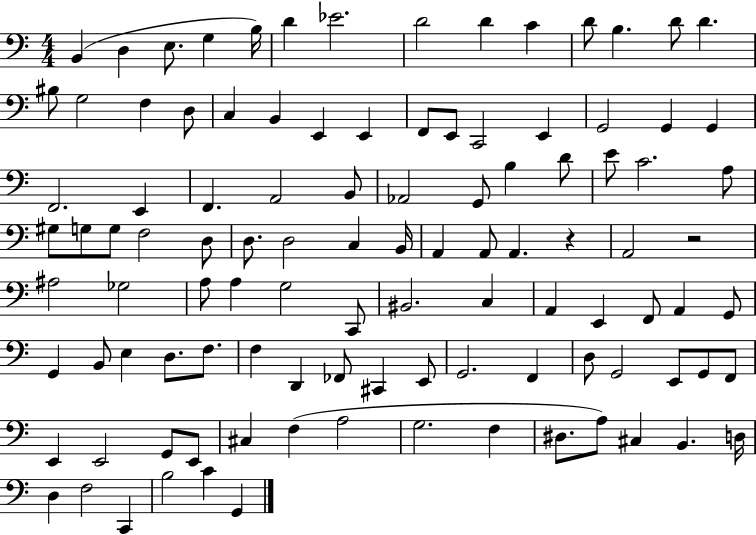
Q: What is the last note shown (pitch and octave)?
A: G2